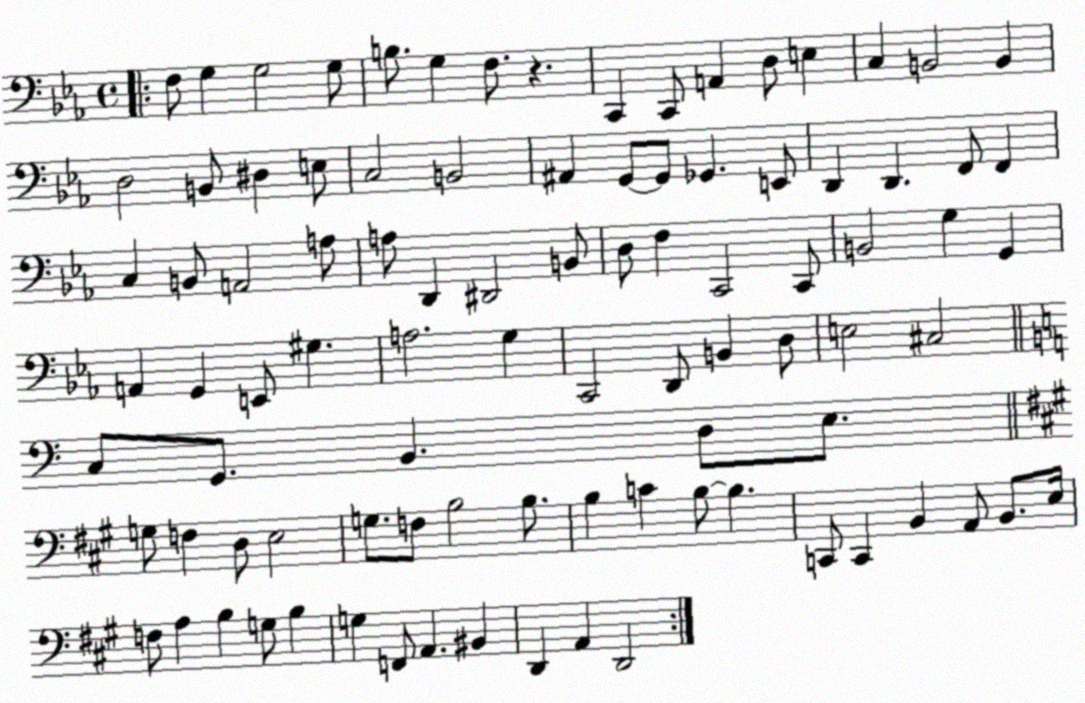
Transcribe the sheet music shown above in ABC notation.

X:1
T:
M:C
L:1/8
K:Eb clef=bass
|: F, G,2 G,4 G, | =B,3/2 G,2 F,3/2 z3 | C,,2 C,, =A,,2 D, =E,2 | C,2 =B,,4 =B,,2 |
D,4 =B,, ^D,2 =E, | C,4 =B,,4 | ^A,,2 G,,- G,, _G,,3 =E,, | D,,2 D,,3 F,, F,,2 |
C,2 =B,, =A,,4 =A, | =A, D,,2 ^D,,4 =B,, | D, F,2 C,,4 C,, | =B,,4 G,2 G,,2 |
=A,,2 G,,2 =E,, ^G,3 | =A,6 G,2 | C,,4 D,, =B,,2 D, | =E,4 ^C,4 ||
K:C clef=bass
C, G,,3/2 B,,3 D, E,3/2 ||
K:A clef=bass
=G, =F,2 D, E,4 | =G,3/2 =F, B,4 B,3/2 | B,2 =C2 B,- B,3 | =C,, =C,,2 B,,2 A,, B,,3/2 E,/2 |
=F, A,2 B,2 =G, B,2 | =G,2 =F,, A,,3 ^B,,2 | D,,2 A,,2 D,,4 :|